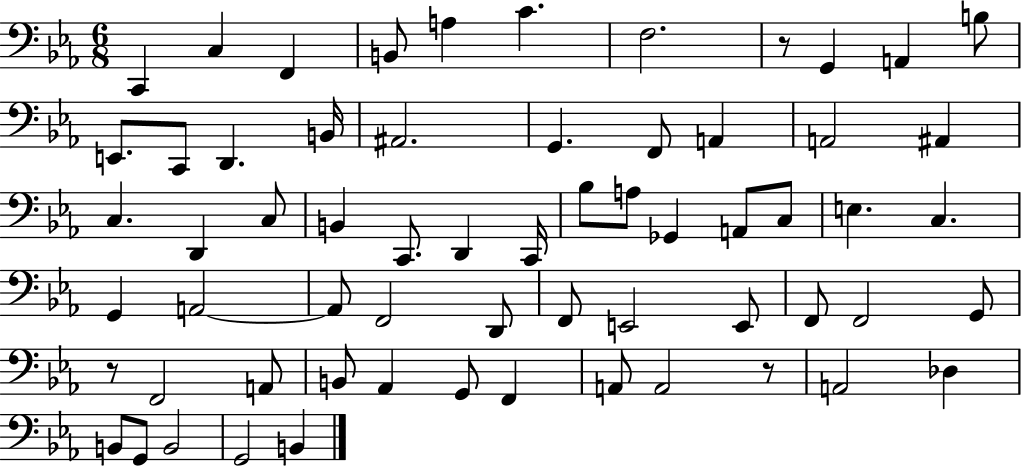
C2/q C3/q F2/q B2/e A3/q C4/q. F3/h. R/e G2/q A2/q B3/e E2/e. C2/e D2/q. B2/s A#2/h. G2/q. F2/e A2/q A2/h A#2/q C3/q. D2/q C3/e B2/q C2/e. D2/q C2/s Bb3/e A3/e Gb2/q A2/e C3/e E3/q. C3/q. G2/q A2/h A2/e F2/h D2/e F2/e E2/h E2/e F2/e F2/h G2/e R/e F2/h A2/e B2/e Ab2/q G2/e F2/q A2/e A2/h R/e A2/h Db3/q B2/e G2/e B2/h G2/h B2/q